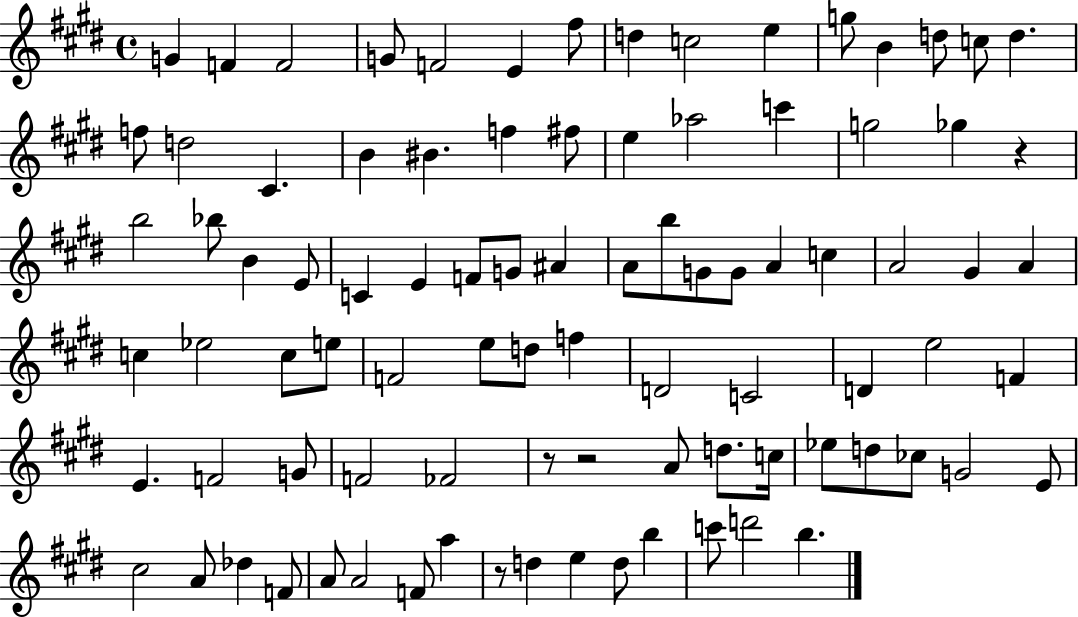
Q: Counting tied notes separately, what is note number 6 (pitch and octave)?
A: E4